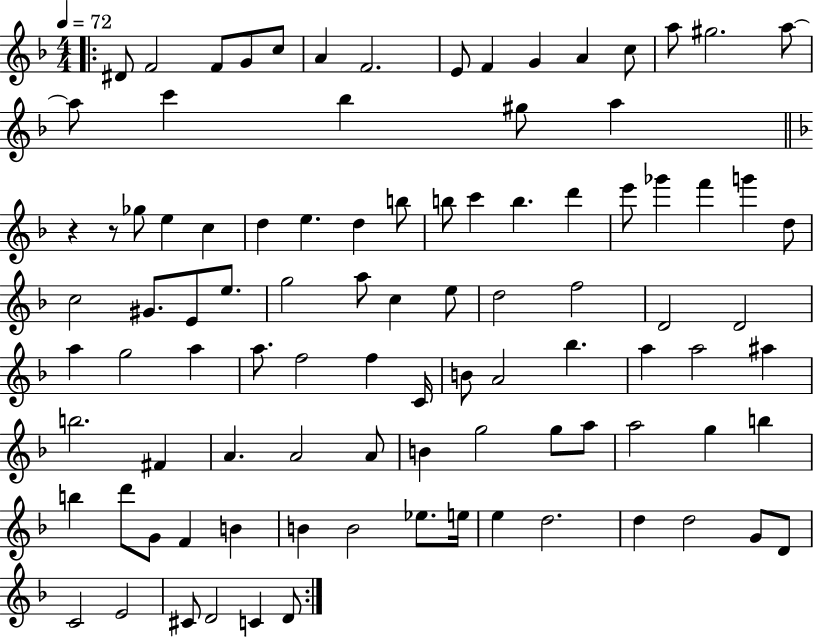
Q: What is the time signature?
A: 4/4